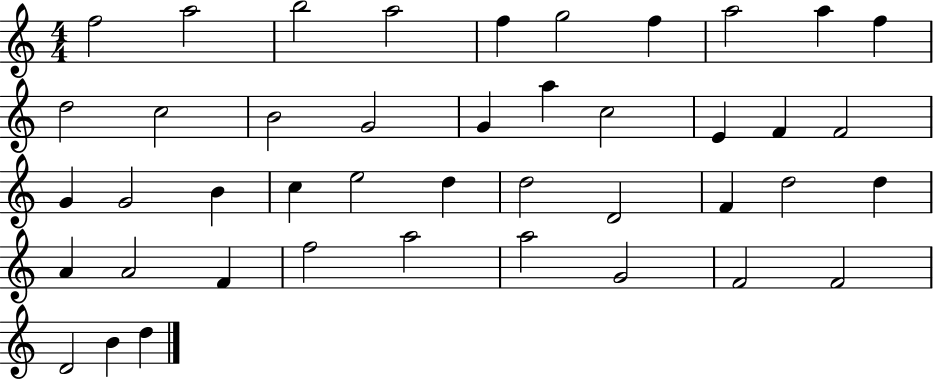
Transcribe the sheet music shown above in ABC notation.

X:1
T:
M:4/4
L:1/8
K:C
f4 a4 | b4 a4 | f2 g4 f2 | a4 a2 f2 |
d4 c4 | B4 G4 | G2 a2 c4 | E2 F2 F4 |
G2 G4 B2 | c2 e4 d2 | d4 D4 | F2 d4 d2 |
A2 A4 F2 | f4 a4 | a4 G4 | F4 F4 |
D4 B2 d2 |]